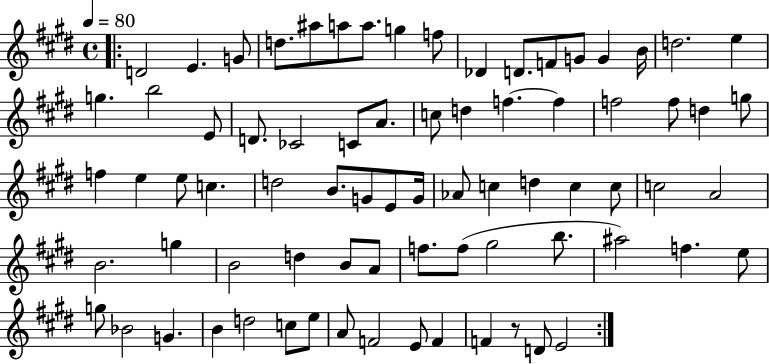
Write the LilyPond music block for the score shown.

{
  \clef treble
  \time 4/4
  \defaultTimeSignature
  \key e \major
  \tempo 4 = 80
  \repeat volta 2 { \bar ".|:" d'2 e'4. g'8 | d''8. ais''8 a''8 a''8. g''4 f''8 | des'4 d'8. f'8 g'8 g'4 b'16 | d''2. e''4 | \break g''4. b''2 e'8 | d'8. ces'2 c'8 a'8. | c''8 d''4 f''4.~ f''4 | f''2 f''8 d''4 g''8 | \break f''4 e''4 e''8 c''4. | d''2 b'8. g'8 e'8 g'16 | aes'8 c''4 d''4 c''4 c''8 | c''2 a'2 | \break b'2. g''4 | b'2 d''4 b'8 a'8 | f''8. f''8( gis''2 b''8. | ais''2) f''4. e''8 | \break g''8 bes'2 g'4. | b'4 d''2 c''8 e''8 | a'8 f'2 e'8 f'4 | f'4 r8 d'8 e'2 | \break }
}